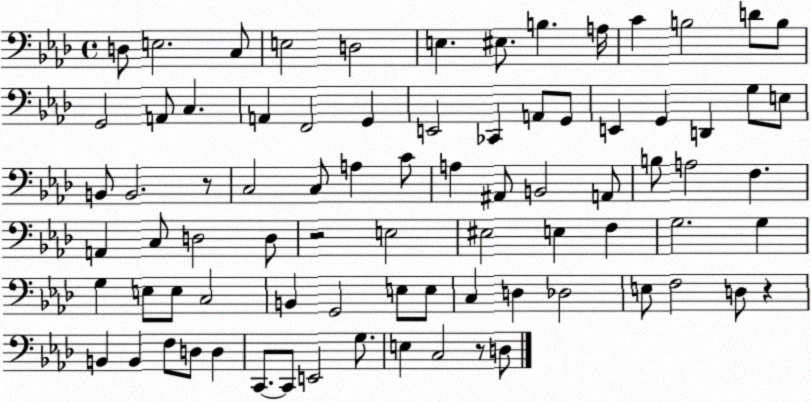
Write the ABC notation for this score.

X:1
T:
M:C
L:1/8
K:Ab clef=bass
=D, =E,6 C, | =E,4 =D,4 | =E,3 ^E,3/2 =B,3 =A,/2 | C2 =B,4 =D =B, |
G,,4 =A,, C,3 | =A,,2 F,,4 G,,2 | =E,,4 _C,,2 =A,, G,, | =E,,2 G,,2 =D,,2 G, =E, |
=B,, =B,,6 z | C,4 C, =A,2 C | =A,2 ^A,, =B,,4 =A,, | =B, =A,4 F,3 |
=A,,2 C, =D,4 =D, | z4 =E,4 | ^E,4 =E,2 F,2 | G,6 G,2 |
G,2 =E, =E, C,4 | =B,,2 G,,4 =E, =E, | C,2 =D,2 _D,4 | =E, F,4 =D, z2 |
=B,,2 =B,,2 F, =D, =D,2 | C,,3/2- C,, =E,,4 G,3/2 | =E,2 C,4 z =D, |]